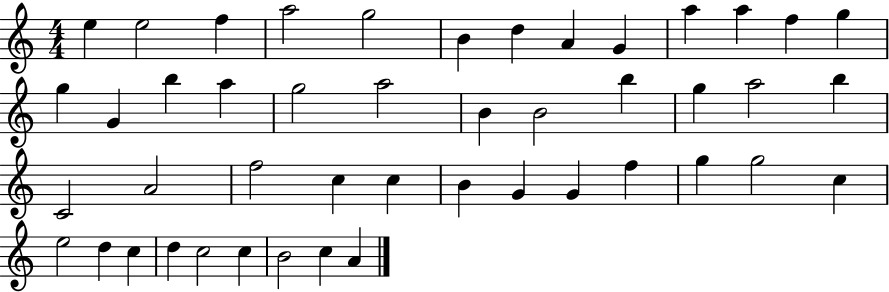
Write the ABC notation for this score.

X:1
T:
M:4/4
L:1/8
K:C
e2 e4 f2 | a4 g4 | B2 d2 A2 G2 | a2 a2 f2 g2 |
g2 G2 b2 a2 | g4 a4 | B2 B4 b2 | g2 a4 b2 |
C4 A4 | f4 c2 c2 | B2 G2 G2 f2 | g2 g4 c2 |
e4 d2 c2 | d2 c4 c2 | B4 c2 A2 |]